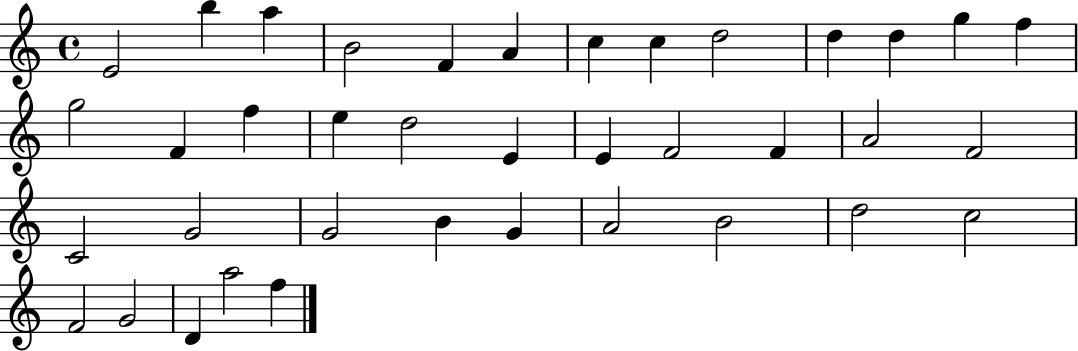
X:1
T:
M:C
L:1/8
K:C
E4 b2 a2 | B4 F2 A2 | c2 c2 d4 | d2 d2 g2 f2 |
g4 F2 f2 | e2 d4 E2 | E2 F4 F2 | A4 F4 |
C4 G4 | G4 B2 G2 | A4 B4 | d4 c4 |
F4 G4 | D2 a4 f2 |]